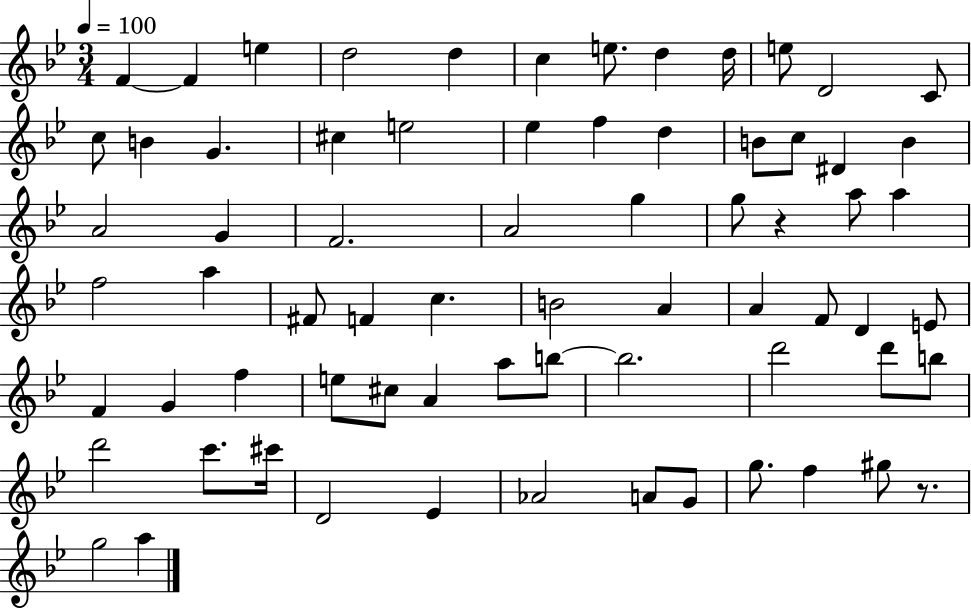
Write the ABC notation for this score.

X:1
T:
M:3/4
L:1/8
Q:1/4=100
K:Bb
F2- F2 =e2 | d4 d2 | c2 =e3/2 d2 d/2 | =e D4 C |
c =B2 G3 | ^c2 =e4 | e2 f2 d2 | =B c ^D2 =B2 |
A4 G2 | F6 | A4 g2 | g z2 a a2 |
f4 a2 | ^F =F2 c3 | =B4 A2 | A2 F D2 =E |
F2 G2 f2 | =e ^c A2 a =b- | =b6 | d'4 d' =b |
d'4 c'3/2 ^c'/2 | D4 E2 | _A4 =A G | g3/2 f2 ^g z3/2 |
g4 a2 |]